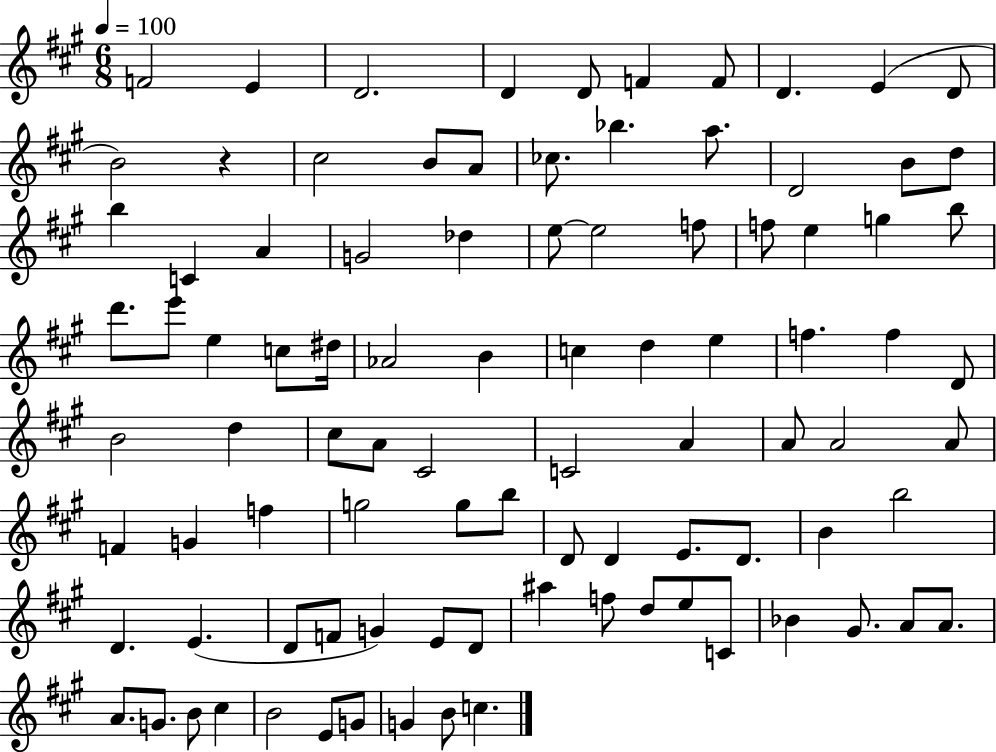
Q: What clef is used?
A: treble